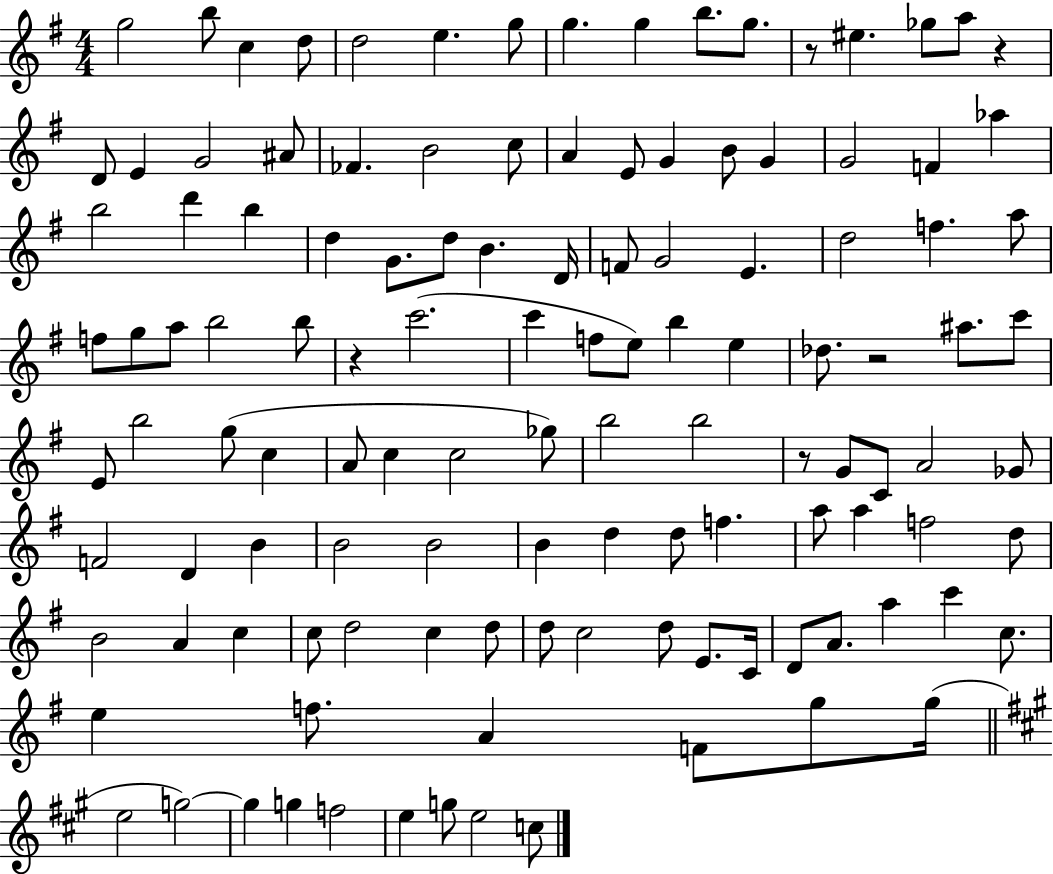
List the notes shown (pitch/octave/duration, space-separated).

G5/h B5/e C5/q D5/e D5/h E5/q. G5/e G5/q. G5/q B5/e. G5/e. R/e E#5/q. Gb5/e A5/e R/q D4/e E4/q G4/h A#4/e Fb4/q. B4/h C5/e A4/q E4/e G4/q B4/e G4/q G4/h F4/q Ab5/q B5/h D6/q B5/q D5/q G4/e. D5/e B4/q. D4/s F4/e G4/h E4/q. D5/h F5/q. A5/e F5/e G5/e A5/e B5/h B5/e R/q C6/h. C6/q F5/e E5/e B5/q E5/q Db5/e. R/h A#5/e. C6/e E4/e B5/h G5/e C5/q A4/e C5/q C5/h Gb5/e B5/h B5/h R/e G4/e C4/e A4/h Gb4/e F4/h D4/q B4/q B4/h B4/h B4/q D5/q D5/e F5/q. A5/e A5/q F5/h D5/e B4/h A4/q C5/q C5/e D5/h C5/q D5/e D5/e C5/h D5/e E4/e. C4/s D4/e A4/e. A5/q C6/q C5/e. E5/q F5/e. A4/q F4/e G5/e G5/s E5/h G5/h G5/q G5/q F5/h E5/q G5/e E5/h C5/e